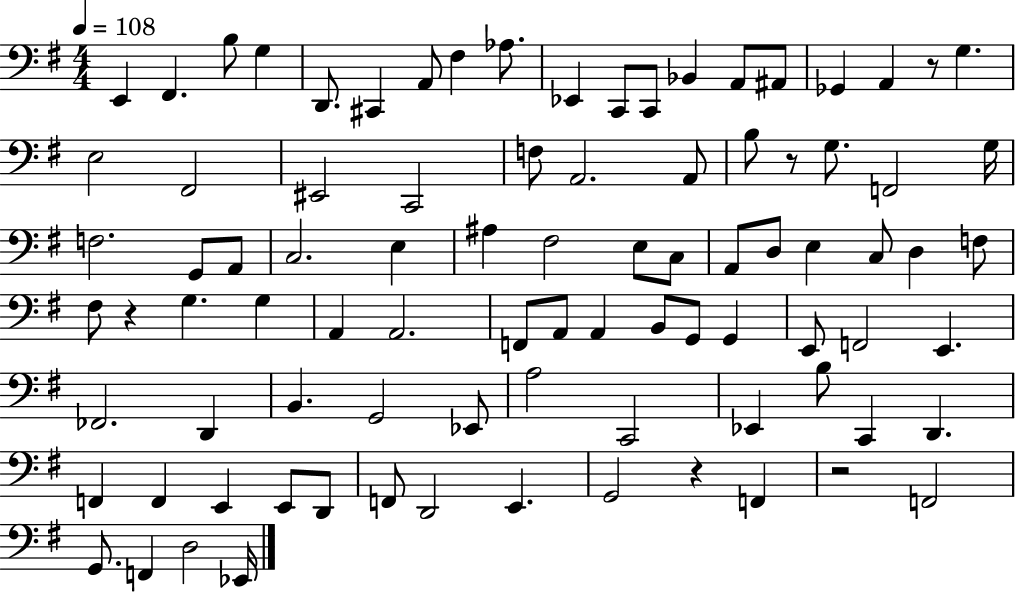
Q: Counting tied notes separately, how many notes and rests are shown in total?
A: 89